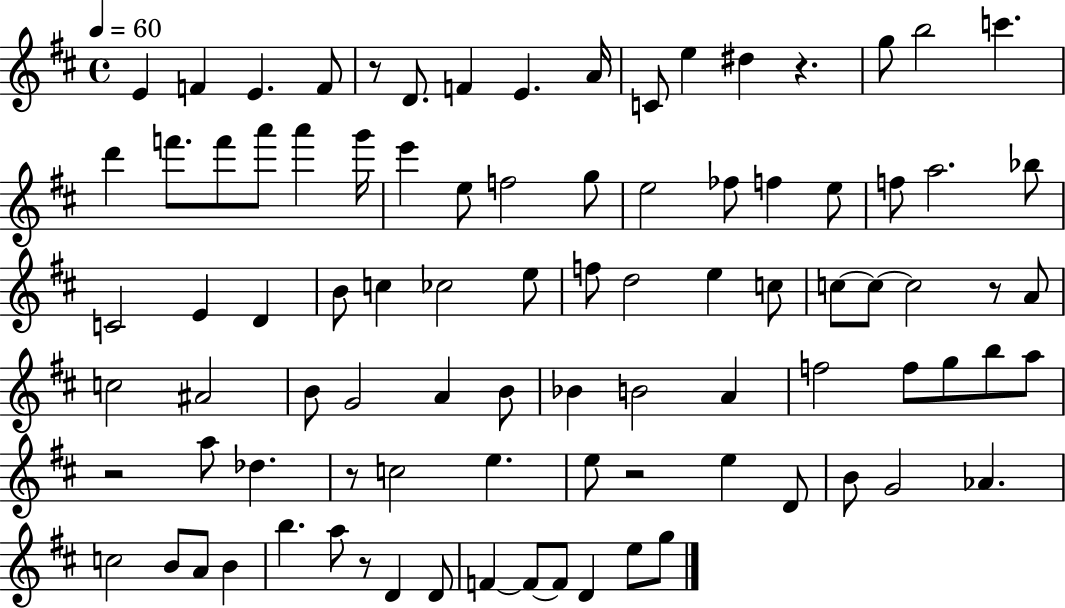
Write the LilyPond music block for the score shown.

{
  \clef treble
  \time 4/4
  \defaultTimeSignature
  \key d \major
  \tempo 4 = 60
  e'4 f'4 e'4. f'8 | r8 d'8. f'4 e'4. a'16 | c'8 e''4 dis''4 r4. | g''8 b''2 c'''4. | \break d'''4 f'''8. f'''8 a'''8 a'''4 g'''16 | e'''4 e''8 f''2 g''8 | e''2 fes''8 f''4 e''8 | f''8 a''2. bes''8 | \break c'2 e'4 d'4 | b'8 c''4 ces''2 e''8 | f''8 d''2 e''4 c''8 | c''8~ c''8~ c''2 r8 a'8 | \break c''2 ais'2 | b'8 g'2 a'4 b'8 | bes'4 b'2 a'4 | f''2 f''8 g''8 b''8 a''8 | \break r2 a''8 des''4. | r8 c''2 e''4. | e''8 r2 e''4 d'8 | b'8 g'2 aes'4. | \break c''2 b'8 a'8 b'4 | b''4. a''8 r8 d'4 d'8 | f'4~ f'8~ f'8 d'4 e''8 g''8 | \bar "|."
}